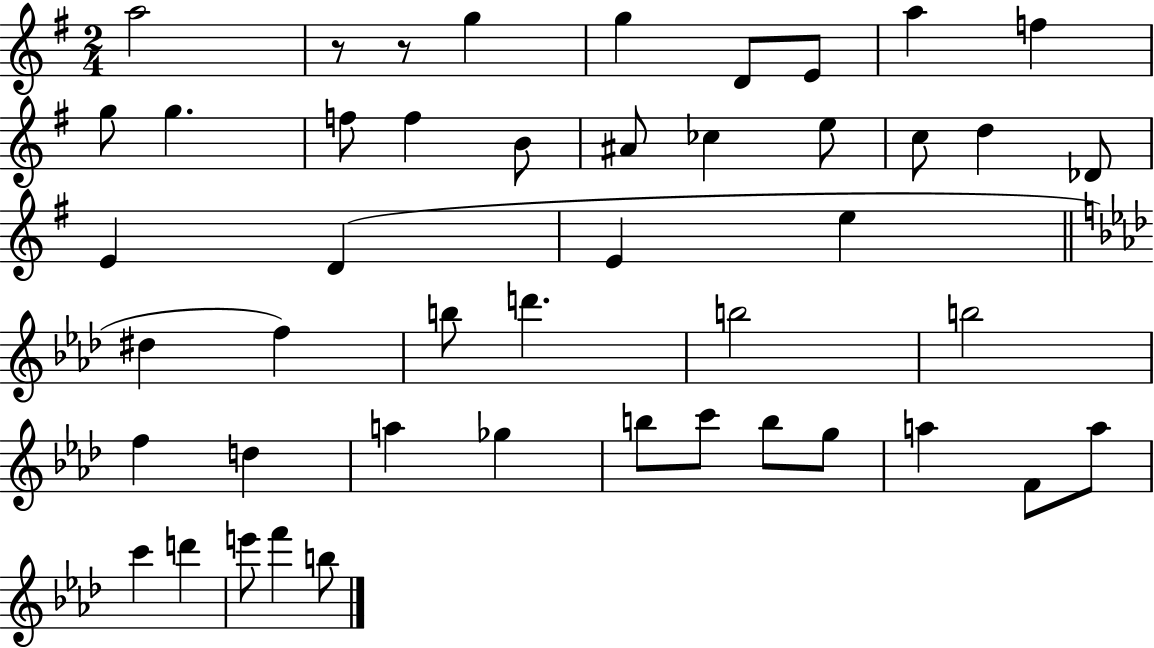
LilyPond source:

{
  \clef treble
  \numericTimeSignature
  \time 2/4
  \key g \major
  a''2 | r8 r8 g''4 | g''4 d'8 e'8 | a''4 f''4 | \break g''8 g''4. | f''8 f''4 b'8 | ais'8 ces''4 e''8 | c''8 d''4 des'8 | \break e'4 d'4( | e'4 e''4 | \bar "||" \break \key aes \major dis''4 f''4) | b''8 d'''4. | b''2 | b''2 | \break f''4 d''4 | a''4 ges''4 | b''8 c'''8 b''8 g''8 | a''4 f'8 a''8 | \break c'''4 d'''4 | e'''8 f'''4 b''8 | \bar "|."
}